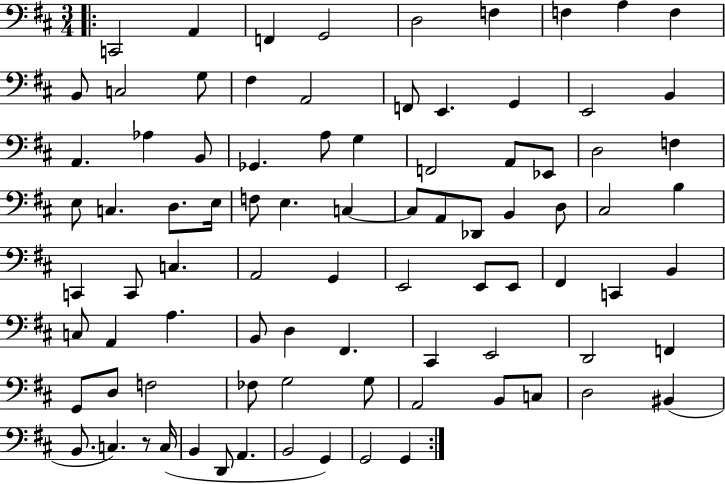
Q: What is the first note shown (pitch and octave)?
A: C2